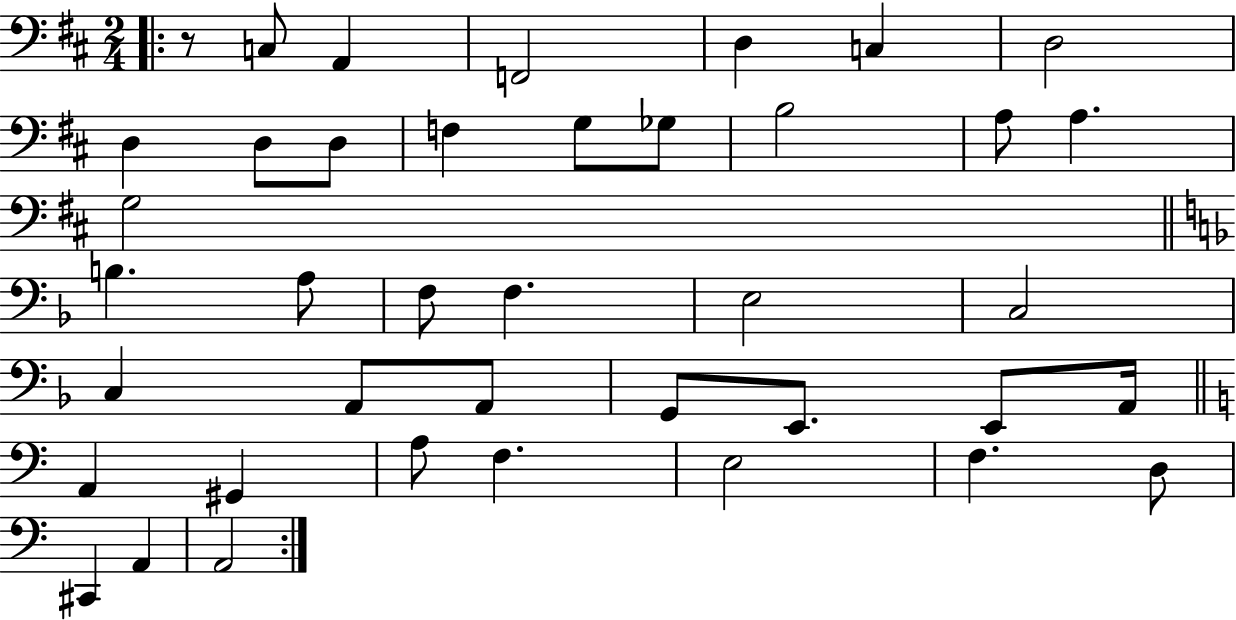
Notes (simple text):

R/e C3/e A2/q F2/h D3/q C3/q D3/h D3/q D3/e D3/e F3/q G3/e Gb3/e B3/h A3/e A3/q. G3/h B3/q. A3/e F3/e F3/q. E3/h C3/h C3/q A2/e A2/e G2/e E2/e. E2/e A2/s A2/q G#2/q A3/e F3/q. E3/h F3/q. D3/e C#2/q A2/q A2/h